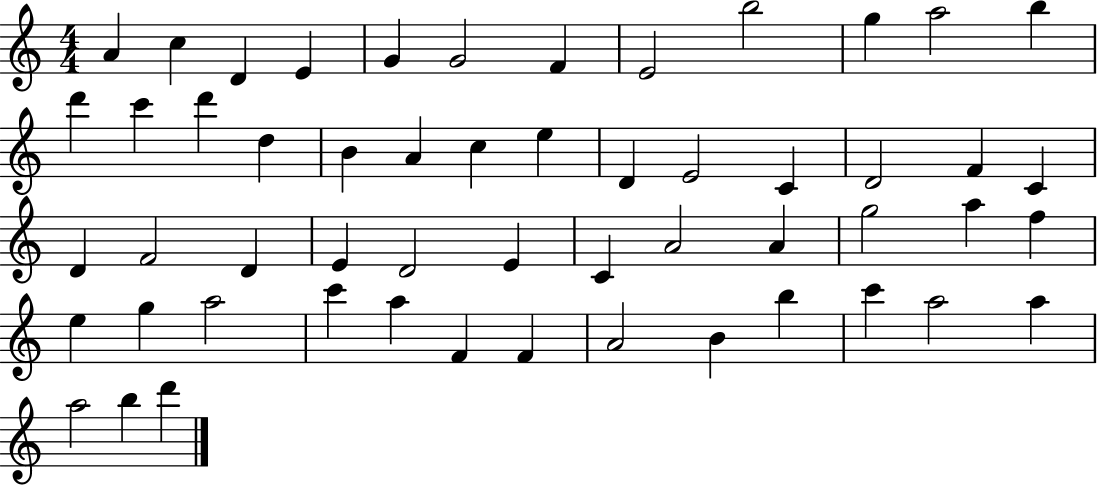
A4/q C5/q D4/q E4/q G4/q G4/h F4/q E4/h B5/h G5/q A5/h B5/q D6/q C6/q D6/q D5/q B4/q A4/q C5/q E5/q D4/q E4/h C4/q D4/h F4/q C4/q D4/q F4/h D4/q E4/q D4/h E4/q C4/q A4/h A4/q G5/h A5/q F5/q E5/q G5/q A5/h C6/q A5/q F4/q F4/q A4/h B4/q B5/q C6/q A5/h A5/q A5/h B5/q D6/q